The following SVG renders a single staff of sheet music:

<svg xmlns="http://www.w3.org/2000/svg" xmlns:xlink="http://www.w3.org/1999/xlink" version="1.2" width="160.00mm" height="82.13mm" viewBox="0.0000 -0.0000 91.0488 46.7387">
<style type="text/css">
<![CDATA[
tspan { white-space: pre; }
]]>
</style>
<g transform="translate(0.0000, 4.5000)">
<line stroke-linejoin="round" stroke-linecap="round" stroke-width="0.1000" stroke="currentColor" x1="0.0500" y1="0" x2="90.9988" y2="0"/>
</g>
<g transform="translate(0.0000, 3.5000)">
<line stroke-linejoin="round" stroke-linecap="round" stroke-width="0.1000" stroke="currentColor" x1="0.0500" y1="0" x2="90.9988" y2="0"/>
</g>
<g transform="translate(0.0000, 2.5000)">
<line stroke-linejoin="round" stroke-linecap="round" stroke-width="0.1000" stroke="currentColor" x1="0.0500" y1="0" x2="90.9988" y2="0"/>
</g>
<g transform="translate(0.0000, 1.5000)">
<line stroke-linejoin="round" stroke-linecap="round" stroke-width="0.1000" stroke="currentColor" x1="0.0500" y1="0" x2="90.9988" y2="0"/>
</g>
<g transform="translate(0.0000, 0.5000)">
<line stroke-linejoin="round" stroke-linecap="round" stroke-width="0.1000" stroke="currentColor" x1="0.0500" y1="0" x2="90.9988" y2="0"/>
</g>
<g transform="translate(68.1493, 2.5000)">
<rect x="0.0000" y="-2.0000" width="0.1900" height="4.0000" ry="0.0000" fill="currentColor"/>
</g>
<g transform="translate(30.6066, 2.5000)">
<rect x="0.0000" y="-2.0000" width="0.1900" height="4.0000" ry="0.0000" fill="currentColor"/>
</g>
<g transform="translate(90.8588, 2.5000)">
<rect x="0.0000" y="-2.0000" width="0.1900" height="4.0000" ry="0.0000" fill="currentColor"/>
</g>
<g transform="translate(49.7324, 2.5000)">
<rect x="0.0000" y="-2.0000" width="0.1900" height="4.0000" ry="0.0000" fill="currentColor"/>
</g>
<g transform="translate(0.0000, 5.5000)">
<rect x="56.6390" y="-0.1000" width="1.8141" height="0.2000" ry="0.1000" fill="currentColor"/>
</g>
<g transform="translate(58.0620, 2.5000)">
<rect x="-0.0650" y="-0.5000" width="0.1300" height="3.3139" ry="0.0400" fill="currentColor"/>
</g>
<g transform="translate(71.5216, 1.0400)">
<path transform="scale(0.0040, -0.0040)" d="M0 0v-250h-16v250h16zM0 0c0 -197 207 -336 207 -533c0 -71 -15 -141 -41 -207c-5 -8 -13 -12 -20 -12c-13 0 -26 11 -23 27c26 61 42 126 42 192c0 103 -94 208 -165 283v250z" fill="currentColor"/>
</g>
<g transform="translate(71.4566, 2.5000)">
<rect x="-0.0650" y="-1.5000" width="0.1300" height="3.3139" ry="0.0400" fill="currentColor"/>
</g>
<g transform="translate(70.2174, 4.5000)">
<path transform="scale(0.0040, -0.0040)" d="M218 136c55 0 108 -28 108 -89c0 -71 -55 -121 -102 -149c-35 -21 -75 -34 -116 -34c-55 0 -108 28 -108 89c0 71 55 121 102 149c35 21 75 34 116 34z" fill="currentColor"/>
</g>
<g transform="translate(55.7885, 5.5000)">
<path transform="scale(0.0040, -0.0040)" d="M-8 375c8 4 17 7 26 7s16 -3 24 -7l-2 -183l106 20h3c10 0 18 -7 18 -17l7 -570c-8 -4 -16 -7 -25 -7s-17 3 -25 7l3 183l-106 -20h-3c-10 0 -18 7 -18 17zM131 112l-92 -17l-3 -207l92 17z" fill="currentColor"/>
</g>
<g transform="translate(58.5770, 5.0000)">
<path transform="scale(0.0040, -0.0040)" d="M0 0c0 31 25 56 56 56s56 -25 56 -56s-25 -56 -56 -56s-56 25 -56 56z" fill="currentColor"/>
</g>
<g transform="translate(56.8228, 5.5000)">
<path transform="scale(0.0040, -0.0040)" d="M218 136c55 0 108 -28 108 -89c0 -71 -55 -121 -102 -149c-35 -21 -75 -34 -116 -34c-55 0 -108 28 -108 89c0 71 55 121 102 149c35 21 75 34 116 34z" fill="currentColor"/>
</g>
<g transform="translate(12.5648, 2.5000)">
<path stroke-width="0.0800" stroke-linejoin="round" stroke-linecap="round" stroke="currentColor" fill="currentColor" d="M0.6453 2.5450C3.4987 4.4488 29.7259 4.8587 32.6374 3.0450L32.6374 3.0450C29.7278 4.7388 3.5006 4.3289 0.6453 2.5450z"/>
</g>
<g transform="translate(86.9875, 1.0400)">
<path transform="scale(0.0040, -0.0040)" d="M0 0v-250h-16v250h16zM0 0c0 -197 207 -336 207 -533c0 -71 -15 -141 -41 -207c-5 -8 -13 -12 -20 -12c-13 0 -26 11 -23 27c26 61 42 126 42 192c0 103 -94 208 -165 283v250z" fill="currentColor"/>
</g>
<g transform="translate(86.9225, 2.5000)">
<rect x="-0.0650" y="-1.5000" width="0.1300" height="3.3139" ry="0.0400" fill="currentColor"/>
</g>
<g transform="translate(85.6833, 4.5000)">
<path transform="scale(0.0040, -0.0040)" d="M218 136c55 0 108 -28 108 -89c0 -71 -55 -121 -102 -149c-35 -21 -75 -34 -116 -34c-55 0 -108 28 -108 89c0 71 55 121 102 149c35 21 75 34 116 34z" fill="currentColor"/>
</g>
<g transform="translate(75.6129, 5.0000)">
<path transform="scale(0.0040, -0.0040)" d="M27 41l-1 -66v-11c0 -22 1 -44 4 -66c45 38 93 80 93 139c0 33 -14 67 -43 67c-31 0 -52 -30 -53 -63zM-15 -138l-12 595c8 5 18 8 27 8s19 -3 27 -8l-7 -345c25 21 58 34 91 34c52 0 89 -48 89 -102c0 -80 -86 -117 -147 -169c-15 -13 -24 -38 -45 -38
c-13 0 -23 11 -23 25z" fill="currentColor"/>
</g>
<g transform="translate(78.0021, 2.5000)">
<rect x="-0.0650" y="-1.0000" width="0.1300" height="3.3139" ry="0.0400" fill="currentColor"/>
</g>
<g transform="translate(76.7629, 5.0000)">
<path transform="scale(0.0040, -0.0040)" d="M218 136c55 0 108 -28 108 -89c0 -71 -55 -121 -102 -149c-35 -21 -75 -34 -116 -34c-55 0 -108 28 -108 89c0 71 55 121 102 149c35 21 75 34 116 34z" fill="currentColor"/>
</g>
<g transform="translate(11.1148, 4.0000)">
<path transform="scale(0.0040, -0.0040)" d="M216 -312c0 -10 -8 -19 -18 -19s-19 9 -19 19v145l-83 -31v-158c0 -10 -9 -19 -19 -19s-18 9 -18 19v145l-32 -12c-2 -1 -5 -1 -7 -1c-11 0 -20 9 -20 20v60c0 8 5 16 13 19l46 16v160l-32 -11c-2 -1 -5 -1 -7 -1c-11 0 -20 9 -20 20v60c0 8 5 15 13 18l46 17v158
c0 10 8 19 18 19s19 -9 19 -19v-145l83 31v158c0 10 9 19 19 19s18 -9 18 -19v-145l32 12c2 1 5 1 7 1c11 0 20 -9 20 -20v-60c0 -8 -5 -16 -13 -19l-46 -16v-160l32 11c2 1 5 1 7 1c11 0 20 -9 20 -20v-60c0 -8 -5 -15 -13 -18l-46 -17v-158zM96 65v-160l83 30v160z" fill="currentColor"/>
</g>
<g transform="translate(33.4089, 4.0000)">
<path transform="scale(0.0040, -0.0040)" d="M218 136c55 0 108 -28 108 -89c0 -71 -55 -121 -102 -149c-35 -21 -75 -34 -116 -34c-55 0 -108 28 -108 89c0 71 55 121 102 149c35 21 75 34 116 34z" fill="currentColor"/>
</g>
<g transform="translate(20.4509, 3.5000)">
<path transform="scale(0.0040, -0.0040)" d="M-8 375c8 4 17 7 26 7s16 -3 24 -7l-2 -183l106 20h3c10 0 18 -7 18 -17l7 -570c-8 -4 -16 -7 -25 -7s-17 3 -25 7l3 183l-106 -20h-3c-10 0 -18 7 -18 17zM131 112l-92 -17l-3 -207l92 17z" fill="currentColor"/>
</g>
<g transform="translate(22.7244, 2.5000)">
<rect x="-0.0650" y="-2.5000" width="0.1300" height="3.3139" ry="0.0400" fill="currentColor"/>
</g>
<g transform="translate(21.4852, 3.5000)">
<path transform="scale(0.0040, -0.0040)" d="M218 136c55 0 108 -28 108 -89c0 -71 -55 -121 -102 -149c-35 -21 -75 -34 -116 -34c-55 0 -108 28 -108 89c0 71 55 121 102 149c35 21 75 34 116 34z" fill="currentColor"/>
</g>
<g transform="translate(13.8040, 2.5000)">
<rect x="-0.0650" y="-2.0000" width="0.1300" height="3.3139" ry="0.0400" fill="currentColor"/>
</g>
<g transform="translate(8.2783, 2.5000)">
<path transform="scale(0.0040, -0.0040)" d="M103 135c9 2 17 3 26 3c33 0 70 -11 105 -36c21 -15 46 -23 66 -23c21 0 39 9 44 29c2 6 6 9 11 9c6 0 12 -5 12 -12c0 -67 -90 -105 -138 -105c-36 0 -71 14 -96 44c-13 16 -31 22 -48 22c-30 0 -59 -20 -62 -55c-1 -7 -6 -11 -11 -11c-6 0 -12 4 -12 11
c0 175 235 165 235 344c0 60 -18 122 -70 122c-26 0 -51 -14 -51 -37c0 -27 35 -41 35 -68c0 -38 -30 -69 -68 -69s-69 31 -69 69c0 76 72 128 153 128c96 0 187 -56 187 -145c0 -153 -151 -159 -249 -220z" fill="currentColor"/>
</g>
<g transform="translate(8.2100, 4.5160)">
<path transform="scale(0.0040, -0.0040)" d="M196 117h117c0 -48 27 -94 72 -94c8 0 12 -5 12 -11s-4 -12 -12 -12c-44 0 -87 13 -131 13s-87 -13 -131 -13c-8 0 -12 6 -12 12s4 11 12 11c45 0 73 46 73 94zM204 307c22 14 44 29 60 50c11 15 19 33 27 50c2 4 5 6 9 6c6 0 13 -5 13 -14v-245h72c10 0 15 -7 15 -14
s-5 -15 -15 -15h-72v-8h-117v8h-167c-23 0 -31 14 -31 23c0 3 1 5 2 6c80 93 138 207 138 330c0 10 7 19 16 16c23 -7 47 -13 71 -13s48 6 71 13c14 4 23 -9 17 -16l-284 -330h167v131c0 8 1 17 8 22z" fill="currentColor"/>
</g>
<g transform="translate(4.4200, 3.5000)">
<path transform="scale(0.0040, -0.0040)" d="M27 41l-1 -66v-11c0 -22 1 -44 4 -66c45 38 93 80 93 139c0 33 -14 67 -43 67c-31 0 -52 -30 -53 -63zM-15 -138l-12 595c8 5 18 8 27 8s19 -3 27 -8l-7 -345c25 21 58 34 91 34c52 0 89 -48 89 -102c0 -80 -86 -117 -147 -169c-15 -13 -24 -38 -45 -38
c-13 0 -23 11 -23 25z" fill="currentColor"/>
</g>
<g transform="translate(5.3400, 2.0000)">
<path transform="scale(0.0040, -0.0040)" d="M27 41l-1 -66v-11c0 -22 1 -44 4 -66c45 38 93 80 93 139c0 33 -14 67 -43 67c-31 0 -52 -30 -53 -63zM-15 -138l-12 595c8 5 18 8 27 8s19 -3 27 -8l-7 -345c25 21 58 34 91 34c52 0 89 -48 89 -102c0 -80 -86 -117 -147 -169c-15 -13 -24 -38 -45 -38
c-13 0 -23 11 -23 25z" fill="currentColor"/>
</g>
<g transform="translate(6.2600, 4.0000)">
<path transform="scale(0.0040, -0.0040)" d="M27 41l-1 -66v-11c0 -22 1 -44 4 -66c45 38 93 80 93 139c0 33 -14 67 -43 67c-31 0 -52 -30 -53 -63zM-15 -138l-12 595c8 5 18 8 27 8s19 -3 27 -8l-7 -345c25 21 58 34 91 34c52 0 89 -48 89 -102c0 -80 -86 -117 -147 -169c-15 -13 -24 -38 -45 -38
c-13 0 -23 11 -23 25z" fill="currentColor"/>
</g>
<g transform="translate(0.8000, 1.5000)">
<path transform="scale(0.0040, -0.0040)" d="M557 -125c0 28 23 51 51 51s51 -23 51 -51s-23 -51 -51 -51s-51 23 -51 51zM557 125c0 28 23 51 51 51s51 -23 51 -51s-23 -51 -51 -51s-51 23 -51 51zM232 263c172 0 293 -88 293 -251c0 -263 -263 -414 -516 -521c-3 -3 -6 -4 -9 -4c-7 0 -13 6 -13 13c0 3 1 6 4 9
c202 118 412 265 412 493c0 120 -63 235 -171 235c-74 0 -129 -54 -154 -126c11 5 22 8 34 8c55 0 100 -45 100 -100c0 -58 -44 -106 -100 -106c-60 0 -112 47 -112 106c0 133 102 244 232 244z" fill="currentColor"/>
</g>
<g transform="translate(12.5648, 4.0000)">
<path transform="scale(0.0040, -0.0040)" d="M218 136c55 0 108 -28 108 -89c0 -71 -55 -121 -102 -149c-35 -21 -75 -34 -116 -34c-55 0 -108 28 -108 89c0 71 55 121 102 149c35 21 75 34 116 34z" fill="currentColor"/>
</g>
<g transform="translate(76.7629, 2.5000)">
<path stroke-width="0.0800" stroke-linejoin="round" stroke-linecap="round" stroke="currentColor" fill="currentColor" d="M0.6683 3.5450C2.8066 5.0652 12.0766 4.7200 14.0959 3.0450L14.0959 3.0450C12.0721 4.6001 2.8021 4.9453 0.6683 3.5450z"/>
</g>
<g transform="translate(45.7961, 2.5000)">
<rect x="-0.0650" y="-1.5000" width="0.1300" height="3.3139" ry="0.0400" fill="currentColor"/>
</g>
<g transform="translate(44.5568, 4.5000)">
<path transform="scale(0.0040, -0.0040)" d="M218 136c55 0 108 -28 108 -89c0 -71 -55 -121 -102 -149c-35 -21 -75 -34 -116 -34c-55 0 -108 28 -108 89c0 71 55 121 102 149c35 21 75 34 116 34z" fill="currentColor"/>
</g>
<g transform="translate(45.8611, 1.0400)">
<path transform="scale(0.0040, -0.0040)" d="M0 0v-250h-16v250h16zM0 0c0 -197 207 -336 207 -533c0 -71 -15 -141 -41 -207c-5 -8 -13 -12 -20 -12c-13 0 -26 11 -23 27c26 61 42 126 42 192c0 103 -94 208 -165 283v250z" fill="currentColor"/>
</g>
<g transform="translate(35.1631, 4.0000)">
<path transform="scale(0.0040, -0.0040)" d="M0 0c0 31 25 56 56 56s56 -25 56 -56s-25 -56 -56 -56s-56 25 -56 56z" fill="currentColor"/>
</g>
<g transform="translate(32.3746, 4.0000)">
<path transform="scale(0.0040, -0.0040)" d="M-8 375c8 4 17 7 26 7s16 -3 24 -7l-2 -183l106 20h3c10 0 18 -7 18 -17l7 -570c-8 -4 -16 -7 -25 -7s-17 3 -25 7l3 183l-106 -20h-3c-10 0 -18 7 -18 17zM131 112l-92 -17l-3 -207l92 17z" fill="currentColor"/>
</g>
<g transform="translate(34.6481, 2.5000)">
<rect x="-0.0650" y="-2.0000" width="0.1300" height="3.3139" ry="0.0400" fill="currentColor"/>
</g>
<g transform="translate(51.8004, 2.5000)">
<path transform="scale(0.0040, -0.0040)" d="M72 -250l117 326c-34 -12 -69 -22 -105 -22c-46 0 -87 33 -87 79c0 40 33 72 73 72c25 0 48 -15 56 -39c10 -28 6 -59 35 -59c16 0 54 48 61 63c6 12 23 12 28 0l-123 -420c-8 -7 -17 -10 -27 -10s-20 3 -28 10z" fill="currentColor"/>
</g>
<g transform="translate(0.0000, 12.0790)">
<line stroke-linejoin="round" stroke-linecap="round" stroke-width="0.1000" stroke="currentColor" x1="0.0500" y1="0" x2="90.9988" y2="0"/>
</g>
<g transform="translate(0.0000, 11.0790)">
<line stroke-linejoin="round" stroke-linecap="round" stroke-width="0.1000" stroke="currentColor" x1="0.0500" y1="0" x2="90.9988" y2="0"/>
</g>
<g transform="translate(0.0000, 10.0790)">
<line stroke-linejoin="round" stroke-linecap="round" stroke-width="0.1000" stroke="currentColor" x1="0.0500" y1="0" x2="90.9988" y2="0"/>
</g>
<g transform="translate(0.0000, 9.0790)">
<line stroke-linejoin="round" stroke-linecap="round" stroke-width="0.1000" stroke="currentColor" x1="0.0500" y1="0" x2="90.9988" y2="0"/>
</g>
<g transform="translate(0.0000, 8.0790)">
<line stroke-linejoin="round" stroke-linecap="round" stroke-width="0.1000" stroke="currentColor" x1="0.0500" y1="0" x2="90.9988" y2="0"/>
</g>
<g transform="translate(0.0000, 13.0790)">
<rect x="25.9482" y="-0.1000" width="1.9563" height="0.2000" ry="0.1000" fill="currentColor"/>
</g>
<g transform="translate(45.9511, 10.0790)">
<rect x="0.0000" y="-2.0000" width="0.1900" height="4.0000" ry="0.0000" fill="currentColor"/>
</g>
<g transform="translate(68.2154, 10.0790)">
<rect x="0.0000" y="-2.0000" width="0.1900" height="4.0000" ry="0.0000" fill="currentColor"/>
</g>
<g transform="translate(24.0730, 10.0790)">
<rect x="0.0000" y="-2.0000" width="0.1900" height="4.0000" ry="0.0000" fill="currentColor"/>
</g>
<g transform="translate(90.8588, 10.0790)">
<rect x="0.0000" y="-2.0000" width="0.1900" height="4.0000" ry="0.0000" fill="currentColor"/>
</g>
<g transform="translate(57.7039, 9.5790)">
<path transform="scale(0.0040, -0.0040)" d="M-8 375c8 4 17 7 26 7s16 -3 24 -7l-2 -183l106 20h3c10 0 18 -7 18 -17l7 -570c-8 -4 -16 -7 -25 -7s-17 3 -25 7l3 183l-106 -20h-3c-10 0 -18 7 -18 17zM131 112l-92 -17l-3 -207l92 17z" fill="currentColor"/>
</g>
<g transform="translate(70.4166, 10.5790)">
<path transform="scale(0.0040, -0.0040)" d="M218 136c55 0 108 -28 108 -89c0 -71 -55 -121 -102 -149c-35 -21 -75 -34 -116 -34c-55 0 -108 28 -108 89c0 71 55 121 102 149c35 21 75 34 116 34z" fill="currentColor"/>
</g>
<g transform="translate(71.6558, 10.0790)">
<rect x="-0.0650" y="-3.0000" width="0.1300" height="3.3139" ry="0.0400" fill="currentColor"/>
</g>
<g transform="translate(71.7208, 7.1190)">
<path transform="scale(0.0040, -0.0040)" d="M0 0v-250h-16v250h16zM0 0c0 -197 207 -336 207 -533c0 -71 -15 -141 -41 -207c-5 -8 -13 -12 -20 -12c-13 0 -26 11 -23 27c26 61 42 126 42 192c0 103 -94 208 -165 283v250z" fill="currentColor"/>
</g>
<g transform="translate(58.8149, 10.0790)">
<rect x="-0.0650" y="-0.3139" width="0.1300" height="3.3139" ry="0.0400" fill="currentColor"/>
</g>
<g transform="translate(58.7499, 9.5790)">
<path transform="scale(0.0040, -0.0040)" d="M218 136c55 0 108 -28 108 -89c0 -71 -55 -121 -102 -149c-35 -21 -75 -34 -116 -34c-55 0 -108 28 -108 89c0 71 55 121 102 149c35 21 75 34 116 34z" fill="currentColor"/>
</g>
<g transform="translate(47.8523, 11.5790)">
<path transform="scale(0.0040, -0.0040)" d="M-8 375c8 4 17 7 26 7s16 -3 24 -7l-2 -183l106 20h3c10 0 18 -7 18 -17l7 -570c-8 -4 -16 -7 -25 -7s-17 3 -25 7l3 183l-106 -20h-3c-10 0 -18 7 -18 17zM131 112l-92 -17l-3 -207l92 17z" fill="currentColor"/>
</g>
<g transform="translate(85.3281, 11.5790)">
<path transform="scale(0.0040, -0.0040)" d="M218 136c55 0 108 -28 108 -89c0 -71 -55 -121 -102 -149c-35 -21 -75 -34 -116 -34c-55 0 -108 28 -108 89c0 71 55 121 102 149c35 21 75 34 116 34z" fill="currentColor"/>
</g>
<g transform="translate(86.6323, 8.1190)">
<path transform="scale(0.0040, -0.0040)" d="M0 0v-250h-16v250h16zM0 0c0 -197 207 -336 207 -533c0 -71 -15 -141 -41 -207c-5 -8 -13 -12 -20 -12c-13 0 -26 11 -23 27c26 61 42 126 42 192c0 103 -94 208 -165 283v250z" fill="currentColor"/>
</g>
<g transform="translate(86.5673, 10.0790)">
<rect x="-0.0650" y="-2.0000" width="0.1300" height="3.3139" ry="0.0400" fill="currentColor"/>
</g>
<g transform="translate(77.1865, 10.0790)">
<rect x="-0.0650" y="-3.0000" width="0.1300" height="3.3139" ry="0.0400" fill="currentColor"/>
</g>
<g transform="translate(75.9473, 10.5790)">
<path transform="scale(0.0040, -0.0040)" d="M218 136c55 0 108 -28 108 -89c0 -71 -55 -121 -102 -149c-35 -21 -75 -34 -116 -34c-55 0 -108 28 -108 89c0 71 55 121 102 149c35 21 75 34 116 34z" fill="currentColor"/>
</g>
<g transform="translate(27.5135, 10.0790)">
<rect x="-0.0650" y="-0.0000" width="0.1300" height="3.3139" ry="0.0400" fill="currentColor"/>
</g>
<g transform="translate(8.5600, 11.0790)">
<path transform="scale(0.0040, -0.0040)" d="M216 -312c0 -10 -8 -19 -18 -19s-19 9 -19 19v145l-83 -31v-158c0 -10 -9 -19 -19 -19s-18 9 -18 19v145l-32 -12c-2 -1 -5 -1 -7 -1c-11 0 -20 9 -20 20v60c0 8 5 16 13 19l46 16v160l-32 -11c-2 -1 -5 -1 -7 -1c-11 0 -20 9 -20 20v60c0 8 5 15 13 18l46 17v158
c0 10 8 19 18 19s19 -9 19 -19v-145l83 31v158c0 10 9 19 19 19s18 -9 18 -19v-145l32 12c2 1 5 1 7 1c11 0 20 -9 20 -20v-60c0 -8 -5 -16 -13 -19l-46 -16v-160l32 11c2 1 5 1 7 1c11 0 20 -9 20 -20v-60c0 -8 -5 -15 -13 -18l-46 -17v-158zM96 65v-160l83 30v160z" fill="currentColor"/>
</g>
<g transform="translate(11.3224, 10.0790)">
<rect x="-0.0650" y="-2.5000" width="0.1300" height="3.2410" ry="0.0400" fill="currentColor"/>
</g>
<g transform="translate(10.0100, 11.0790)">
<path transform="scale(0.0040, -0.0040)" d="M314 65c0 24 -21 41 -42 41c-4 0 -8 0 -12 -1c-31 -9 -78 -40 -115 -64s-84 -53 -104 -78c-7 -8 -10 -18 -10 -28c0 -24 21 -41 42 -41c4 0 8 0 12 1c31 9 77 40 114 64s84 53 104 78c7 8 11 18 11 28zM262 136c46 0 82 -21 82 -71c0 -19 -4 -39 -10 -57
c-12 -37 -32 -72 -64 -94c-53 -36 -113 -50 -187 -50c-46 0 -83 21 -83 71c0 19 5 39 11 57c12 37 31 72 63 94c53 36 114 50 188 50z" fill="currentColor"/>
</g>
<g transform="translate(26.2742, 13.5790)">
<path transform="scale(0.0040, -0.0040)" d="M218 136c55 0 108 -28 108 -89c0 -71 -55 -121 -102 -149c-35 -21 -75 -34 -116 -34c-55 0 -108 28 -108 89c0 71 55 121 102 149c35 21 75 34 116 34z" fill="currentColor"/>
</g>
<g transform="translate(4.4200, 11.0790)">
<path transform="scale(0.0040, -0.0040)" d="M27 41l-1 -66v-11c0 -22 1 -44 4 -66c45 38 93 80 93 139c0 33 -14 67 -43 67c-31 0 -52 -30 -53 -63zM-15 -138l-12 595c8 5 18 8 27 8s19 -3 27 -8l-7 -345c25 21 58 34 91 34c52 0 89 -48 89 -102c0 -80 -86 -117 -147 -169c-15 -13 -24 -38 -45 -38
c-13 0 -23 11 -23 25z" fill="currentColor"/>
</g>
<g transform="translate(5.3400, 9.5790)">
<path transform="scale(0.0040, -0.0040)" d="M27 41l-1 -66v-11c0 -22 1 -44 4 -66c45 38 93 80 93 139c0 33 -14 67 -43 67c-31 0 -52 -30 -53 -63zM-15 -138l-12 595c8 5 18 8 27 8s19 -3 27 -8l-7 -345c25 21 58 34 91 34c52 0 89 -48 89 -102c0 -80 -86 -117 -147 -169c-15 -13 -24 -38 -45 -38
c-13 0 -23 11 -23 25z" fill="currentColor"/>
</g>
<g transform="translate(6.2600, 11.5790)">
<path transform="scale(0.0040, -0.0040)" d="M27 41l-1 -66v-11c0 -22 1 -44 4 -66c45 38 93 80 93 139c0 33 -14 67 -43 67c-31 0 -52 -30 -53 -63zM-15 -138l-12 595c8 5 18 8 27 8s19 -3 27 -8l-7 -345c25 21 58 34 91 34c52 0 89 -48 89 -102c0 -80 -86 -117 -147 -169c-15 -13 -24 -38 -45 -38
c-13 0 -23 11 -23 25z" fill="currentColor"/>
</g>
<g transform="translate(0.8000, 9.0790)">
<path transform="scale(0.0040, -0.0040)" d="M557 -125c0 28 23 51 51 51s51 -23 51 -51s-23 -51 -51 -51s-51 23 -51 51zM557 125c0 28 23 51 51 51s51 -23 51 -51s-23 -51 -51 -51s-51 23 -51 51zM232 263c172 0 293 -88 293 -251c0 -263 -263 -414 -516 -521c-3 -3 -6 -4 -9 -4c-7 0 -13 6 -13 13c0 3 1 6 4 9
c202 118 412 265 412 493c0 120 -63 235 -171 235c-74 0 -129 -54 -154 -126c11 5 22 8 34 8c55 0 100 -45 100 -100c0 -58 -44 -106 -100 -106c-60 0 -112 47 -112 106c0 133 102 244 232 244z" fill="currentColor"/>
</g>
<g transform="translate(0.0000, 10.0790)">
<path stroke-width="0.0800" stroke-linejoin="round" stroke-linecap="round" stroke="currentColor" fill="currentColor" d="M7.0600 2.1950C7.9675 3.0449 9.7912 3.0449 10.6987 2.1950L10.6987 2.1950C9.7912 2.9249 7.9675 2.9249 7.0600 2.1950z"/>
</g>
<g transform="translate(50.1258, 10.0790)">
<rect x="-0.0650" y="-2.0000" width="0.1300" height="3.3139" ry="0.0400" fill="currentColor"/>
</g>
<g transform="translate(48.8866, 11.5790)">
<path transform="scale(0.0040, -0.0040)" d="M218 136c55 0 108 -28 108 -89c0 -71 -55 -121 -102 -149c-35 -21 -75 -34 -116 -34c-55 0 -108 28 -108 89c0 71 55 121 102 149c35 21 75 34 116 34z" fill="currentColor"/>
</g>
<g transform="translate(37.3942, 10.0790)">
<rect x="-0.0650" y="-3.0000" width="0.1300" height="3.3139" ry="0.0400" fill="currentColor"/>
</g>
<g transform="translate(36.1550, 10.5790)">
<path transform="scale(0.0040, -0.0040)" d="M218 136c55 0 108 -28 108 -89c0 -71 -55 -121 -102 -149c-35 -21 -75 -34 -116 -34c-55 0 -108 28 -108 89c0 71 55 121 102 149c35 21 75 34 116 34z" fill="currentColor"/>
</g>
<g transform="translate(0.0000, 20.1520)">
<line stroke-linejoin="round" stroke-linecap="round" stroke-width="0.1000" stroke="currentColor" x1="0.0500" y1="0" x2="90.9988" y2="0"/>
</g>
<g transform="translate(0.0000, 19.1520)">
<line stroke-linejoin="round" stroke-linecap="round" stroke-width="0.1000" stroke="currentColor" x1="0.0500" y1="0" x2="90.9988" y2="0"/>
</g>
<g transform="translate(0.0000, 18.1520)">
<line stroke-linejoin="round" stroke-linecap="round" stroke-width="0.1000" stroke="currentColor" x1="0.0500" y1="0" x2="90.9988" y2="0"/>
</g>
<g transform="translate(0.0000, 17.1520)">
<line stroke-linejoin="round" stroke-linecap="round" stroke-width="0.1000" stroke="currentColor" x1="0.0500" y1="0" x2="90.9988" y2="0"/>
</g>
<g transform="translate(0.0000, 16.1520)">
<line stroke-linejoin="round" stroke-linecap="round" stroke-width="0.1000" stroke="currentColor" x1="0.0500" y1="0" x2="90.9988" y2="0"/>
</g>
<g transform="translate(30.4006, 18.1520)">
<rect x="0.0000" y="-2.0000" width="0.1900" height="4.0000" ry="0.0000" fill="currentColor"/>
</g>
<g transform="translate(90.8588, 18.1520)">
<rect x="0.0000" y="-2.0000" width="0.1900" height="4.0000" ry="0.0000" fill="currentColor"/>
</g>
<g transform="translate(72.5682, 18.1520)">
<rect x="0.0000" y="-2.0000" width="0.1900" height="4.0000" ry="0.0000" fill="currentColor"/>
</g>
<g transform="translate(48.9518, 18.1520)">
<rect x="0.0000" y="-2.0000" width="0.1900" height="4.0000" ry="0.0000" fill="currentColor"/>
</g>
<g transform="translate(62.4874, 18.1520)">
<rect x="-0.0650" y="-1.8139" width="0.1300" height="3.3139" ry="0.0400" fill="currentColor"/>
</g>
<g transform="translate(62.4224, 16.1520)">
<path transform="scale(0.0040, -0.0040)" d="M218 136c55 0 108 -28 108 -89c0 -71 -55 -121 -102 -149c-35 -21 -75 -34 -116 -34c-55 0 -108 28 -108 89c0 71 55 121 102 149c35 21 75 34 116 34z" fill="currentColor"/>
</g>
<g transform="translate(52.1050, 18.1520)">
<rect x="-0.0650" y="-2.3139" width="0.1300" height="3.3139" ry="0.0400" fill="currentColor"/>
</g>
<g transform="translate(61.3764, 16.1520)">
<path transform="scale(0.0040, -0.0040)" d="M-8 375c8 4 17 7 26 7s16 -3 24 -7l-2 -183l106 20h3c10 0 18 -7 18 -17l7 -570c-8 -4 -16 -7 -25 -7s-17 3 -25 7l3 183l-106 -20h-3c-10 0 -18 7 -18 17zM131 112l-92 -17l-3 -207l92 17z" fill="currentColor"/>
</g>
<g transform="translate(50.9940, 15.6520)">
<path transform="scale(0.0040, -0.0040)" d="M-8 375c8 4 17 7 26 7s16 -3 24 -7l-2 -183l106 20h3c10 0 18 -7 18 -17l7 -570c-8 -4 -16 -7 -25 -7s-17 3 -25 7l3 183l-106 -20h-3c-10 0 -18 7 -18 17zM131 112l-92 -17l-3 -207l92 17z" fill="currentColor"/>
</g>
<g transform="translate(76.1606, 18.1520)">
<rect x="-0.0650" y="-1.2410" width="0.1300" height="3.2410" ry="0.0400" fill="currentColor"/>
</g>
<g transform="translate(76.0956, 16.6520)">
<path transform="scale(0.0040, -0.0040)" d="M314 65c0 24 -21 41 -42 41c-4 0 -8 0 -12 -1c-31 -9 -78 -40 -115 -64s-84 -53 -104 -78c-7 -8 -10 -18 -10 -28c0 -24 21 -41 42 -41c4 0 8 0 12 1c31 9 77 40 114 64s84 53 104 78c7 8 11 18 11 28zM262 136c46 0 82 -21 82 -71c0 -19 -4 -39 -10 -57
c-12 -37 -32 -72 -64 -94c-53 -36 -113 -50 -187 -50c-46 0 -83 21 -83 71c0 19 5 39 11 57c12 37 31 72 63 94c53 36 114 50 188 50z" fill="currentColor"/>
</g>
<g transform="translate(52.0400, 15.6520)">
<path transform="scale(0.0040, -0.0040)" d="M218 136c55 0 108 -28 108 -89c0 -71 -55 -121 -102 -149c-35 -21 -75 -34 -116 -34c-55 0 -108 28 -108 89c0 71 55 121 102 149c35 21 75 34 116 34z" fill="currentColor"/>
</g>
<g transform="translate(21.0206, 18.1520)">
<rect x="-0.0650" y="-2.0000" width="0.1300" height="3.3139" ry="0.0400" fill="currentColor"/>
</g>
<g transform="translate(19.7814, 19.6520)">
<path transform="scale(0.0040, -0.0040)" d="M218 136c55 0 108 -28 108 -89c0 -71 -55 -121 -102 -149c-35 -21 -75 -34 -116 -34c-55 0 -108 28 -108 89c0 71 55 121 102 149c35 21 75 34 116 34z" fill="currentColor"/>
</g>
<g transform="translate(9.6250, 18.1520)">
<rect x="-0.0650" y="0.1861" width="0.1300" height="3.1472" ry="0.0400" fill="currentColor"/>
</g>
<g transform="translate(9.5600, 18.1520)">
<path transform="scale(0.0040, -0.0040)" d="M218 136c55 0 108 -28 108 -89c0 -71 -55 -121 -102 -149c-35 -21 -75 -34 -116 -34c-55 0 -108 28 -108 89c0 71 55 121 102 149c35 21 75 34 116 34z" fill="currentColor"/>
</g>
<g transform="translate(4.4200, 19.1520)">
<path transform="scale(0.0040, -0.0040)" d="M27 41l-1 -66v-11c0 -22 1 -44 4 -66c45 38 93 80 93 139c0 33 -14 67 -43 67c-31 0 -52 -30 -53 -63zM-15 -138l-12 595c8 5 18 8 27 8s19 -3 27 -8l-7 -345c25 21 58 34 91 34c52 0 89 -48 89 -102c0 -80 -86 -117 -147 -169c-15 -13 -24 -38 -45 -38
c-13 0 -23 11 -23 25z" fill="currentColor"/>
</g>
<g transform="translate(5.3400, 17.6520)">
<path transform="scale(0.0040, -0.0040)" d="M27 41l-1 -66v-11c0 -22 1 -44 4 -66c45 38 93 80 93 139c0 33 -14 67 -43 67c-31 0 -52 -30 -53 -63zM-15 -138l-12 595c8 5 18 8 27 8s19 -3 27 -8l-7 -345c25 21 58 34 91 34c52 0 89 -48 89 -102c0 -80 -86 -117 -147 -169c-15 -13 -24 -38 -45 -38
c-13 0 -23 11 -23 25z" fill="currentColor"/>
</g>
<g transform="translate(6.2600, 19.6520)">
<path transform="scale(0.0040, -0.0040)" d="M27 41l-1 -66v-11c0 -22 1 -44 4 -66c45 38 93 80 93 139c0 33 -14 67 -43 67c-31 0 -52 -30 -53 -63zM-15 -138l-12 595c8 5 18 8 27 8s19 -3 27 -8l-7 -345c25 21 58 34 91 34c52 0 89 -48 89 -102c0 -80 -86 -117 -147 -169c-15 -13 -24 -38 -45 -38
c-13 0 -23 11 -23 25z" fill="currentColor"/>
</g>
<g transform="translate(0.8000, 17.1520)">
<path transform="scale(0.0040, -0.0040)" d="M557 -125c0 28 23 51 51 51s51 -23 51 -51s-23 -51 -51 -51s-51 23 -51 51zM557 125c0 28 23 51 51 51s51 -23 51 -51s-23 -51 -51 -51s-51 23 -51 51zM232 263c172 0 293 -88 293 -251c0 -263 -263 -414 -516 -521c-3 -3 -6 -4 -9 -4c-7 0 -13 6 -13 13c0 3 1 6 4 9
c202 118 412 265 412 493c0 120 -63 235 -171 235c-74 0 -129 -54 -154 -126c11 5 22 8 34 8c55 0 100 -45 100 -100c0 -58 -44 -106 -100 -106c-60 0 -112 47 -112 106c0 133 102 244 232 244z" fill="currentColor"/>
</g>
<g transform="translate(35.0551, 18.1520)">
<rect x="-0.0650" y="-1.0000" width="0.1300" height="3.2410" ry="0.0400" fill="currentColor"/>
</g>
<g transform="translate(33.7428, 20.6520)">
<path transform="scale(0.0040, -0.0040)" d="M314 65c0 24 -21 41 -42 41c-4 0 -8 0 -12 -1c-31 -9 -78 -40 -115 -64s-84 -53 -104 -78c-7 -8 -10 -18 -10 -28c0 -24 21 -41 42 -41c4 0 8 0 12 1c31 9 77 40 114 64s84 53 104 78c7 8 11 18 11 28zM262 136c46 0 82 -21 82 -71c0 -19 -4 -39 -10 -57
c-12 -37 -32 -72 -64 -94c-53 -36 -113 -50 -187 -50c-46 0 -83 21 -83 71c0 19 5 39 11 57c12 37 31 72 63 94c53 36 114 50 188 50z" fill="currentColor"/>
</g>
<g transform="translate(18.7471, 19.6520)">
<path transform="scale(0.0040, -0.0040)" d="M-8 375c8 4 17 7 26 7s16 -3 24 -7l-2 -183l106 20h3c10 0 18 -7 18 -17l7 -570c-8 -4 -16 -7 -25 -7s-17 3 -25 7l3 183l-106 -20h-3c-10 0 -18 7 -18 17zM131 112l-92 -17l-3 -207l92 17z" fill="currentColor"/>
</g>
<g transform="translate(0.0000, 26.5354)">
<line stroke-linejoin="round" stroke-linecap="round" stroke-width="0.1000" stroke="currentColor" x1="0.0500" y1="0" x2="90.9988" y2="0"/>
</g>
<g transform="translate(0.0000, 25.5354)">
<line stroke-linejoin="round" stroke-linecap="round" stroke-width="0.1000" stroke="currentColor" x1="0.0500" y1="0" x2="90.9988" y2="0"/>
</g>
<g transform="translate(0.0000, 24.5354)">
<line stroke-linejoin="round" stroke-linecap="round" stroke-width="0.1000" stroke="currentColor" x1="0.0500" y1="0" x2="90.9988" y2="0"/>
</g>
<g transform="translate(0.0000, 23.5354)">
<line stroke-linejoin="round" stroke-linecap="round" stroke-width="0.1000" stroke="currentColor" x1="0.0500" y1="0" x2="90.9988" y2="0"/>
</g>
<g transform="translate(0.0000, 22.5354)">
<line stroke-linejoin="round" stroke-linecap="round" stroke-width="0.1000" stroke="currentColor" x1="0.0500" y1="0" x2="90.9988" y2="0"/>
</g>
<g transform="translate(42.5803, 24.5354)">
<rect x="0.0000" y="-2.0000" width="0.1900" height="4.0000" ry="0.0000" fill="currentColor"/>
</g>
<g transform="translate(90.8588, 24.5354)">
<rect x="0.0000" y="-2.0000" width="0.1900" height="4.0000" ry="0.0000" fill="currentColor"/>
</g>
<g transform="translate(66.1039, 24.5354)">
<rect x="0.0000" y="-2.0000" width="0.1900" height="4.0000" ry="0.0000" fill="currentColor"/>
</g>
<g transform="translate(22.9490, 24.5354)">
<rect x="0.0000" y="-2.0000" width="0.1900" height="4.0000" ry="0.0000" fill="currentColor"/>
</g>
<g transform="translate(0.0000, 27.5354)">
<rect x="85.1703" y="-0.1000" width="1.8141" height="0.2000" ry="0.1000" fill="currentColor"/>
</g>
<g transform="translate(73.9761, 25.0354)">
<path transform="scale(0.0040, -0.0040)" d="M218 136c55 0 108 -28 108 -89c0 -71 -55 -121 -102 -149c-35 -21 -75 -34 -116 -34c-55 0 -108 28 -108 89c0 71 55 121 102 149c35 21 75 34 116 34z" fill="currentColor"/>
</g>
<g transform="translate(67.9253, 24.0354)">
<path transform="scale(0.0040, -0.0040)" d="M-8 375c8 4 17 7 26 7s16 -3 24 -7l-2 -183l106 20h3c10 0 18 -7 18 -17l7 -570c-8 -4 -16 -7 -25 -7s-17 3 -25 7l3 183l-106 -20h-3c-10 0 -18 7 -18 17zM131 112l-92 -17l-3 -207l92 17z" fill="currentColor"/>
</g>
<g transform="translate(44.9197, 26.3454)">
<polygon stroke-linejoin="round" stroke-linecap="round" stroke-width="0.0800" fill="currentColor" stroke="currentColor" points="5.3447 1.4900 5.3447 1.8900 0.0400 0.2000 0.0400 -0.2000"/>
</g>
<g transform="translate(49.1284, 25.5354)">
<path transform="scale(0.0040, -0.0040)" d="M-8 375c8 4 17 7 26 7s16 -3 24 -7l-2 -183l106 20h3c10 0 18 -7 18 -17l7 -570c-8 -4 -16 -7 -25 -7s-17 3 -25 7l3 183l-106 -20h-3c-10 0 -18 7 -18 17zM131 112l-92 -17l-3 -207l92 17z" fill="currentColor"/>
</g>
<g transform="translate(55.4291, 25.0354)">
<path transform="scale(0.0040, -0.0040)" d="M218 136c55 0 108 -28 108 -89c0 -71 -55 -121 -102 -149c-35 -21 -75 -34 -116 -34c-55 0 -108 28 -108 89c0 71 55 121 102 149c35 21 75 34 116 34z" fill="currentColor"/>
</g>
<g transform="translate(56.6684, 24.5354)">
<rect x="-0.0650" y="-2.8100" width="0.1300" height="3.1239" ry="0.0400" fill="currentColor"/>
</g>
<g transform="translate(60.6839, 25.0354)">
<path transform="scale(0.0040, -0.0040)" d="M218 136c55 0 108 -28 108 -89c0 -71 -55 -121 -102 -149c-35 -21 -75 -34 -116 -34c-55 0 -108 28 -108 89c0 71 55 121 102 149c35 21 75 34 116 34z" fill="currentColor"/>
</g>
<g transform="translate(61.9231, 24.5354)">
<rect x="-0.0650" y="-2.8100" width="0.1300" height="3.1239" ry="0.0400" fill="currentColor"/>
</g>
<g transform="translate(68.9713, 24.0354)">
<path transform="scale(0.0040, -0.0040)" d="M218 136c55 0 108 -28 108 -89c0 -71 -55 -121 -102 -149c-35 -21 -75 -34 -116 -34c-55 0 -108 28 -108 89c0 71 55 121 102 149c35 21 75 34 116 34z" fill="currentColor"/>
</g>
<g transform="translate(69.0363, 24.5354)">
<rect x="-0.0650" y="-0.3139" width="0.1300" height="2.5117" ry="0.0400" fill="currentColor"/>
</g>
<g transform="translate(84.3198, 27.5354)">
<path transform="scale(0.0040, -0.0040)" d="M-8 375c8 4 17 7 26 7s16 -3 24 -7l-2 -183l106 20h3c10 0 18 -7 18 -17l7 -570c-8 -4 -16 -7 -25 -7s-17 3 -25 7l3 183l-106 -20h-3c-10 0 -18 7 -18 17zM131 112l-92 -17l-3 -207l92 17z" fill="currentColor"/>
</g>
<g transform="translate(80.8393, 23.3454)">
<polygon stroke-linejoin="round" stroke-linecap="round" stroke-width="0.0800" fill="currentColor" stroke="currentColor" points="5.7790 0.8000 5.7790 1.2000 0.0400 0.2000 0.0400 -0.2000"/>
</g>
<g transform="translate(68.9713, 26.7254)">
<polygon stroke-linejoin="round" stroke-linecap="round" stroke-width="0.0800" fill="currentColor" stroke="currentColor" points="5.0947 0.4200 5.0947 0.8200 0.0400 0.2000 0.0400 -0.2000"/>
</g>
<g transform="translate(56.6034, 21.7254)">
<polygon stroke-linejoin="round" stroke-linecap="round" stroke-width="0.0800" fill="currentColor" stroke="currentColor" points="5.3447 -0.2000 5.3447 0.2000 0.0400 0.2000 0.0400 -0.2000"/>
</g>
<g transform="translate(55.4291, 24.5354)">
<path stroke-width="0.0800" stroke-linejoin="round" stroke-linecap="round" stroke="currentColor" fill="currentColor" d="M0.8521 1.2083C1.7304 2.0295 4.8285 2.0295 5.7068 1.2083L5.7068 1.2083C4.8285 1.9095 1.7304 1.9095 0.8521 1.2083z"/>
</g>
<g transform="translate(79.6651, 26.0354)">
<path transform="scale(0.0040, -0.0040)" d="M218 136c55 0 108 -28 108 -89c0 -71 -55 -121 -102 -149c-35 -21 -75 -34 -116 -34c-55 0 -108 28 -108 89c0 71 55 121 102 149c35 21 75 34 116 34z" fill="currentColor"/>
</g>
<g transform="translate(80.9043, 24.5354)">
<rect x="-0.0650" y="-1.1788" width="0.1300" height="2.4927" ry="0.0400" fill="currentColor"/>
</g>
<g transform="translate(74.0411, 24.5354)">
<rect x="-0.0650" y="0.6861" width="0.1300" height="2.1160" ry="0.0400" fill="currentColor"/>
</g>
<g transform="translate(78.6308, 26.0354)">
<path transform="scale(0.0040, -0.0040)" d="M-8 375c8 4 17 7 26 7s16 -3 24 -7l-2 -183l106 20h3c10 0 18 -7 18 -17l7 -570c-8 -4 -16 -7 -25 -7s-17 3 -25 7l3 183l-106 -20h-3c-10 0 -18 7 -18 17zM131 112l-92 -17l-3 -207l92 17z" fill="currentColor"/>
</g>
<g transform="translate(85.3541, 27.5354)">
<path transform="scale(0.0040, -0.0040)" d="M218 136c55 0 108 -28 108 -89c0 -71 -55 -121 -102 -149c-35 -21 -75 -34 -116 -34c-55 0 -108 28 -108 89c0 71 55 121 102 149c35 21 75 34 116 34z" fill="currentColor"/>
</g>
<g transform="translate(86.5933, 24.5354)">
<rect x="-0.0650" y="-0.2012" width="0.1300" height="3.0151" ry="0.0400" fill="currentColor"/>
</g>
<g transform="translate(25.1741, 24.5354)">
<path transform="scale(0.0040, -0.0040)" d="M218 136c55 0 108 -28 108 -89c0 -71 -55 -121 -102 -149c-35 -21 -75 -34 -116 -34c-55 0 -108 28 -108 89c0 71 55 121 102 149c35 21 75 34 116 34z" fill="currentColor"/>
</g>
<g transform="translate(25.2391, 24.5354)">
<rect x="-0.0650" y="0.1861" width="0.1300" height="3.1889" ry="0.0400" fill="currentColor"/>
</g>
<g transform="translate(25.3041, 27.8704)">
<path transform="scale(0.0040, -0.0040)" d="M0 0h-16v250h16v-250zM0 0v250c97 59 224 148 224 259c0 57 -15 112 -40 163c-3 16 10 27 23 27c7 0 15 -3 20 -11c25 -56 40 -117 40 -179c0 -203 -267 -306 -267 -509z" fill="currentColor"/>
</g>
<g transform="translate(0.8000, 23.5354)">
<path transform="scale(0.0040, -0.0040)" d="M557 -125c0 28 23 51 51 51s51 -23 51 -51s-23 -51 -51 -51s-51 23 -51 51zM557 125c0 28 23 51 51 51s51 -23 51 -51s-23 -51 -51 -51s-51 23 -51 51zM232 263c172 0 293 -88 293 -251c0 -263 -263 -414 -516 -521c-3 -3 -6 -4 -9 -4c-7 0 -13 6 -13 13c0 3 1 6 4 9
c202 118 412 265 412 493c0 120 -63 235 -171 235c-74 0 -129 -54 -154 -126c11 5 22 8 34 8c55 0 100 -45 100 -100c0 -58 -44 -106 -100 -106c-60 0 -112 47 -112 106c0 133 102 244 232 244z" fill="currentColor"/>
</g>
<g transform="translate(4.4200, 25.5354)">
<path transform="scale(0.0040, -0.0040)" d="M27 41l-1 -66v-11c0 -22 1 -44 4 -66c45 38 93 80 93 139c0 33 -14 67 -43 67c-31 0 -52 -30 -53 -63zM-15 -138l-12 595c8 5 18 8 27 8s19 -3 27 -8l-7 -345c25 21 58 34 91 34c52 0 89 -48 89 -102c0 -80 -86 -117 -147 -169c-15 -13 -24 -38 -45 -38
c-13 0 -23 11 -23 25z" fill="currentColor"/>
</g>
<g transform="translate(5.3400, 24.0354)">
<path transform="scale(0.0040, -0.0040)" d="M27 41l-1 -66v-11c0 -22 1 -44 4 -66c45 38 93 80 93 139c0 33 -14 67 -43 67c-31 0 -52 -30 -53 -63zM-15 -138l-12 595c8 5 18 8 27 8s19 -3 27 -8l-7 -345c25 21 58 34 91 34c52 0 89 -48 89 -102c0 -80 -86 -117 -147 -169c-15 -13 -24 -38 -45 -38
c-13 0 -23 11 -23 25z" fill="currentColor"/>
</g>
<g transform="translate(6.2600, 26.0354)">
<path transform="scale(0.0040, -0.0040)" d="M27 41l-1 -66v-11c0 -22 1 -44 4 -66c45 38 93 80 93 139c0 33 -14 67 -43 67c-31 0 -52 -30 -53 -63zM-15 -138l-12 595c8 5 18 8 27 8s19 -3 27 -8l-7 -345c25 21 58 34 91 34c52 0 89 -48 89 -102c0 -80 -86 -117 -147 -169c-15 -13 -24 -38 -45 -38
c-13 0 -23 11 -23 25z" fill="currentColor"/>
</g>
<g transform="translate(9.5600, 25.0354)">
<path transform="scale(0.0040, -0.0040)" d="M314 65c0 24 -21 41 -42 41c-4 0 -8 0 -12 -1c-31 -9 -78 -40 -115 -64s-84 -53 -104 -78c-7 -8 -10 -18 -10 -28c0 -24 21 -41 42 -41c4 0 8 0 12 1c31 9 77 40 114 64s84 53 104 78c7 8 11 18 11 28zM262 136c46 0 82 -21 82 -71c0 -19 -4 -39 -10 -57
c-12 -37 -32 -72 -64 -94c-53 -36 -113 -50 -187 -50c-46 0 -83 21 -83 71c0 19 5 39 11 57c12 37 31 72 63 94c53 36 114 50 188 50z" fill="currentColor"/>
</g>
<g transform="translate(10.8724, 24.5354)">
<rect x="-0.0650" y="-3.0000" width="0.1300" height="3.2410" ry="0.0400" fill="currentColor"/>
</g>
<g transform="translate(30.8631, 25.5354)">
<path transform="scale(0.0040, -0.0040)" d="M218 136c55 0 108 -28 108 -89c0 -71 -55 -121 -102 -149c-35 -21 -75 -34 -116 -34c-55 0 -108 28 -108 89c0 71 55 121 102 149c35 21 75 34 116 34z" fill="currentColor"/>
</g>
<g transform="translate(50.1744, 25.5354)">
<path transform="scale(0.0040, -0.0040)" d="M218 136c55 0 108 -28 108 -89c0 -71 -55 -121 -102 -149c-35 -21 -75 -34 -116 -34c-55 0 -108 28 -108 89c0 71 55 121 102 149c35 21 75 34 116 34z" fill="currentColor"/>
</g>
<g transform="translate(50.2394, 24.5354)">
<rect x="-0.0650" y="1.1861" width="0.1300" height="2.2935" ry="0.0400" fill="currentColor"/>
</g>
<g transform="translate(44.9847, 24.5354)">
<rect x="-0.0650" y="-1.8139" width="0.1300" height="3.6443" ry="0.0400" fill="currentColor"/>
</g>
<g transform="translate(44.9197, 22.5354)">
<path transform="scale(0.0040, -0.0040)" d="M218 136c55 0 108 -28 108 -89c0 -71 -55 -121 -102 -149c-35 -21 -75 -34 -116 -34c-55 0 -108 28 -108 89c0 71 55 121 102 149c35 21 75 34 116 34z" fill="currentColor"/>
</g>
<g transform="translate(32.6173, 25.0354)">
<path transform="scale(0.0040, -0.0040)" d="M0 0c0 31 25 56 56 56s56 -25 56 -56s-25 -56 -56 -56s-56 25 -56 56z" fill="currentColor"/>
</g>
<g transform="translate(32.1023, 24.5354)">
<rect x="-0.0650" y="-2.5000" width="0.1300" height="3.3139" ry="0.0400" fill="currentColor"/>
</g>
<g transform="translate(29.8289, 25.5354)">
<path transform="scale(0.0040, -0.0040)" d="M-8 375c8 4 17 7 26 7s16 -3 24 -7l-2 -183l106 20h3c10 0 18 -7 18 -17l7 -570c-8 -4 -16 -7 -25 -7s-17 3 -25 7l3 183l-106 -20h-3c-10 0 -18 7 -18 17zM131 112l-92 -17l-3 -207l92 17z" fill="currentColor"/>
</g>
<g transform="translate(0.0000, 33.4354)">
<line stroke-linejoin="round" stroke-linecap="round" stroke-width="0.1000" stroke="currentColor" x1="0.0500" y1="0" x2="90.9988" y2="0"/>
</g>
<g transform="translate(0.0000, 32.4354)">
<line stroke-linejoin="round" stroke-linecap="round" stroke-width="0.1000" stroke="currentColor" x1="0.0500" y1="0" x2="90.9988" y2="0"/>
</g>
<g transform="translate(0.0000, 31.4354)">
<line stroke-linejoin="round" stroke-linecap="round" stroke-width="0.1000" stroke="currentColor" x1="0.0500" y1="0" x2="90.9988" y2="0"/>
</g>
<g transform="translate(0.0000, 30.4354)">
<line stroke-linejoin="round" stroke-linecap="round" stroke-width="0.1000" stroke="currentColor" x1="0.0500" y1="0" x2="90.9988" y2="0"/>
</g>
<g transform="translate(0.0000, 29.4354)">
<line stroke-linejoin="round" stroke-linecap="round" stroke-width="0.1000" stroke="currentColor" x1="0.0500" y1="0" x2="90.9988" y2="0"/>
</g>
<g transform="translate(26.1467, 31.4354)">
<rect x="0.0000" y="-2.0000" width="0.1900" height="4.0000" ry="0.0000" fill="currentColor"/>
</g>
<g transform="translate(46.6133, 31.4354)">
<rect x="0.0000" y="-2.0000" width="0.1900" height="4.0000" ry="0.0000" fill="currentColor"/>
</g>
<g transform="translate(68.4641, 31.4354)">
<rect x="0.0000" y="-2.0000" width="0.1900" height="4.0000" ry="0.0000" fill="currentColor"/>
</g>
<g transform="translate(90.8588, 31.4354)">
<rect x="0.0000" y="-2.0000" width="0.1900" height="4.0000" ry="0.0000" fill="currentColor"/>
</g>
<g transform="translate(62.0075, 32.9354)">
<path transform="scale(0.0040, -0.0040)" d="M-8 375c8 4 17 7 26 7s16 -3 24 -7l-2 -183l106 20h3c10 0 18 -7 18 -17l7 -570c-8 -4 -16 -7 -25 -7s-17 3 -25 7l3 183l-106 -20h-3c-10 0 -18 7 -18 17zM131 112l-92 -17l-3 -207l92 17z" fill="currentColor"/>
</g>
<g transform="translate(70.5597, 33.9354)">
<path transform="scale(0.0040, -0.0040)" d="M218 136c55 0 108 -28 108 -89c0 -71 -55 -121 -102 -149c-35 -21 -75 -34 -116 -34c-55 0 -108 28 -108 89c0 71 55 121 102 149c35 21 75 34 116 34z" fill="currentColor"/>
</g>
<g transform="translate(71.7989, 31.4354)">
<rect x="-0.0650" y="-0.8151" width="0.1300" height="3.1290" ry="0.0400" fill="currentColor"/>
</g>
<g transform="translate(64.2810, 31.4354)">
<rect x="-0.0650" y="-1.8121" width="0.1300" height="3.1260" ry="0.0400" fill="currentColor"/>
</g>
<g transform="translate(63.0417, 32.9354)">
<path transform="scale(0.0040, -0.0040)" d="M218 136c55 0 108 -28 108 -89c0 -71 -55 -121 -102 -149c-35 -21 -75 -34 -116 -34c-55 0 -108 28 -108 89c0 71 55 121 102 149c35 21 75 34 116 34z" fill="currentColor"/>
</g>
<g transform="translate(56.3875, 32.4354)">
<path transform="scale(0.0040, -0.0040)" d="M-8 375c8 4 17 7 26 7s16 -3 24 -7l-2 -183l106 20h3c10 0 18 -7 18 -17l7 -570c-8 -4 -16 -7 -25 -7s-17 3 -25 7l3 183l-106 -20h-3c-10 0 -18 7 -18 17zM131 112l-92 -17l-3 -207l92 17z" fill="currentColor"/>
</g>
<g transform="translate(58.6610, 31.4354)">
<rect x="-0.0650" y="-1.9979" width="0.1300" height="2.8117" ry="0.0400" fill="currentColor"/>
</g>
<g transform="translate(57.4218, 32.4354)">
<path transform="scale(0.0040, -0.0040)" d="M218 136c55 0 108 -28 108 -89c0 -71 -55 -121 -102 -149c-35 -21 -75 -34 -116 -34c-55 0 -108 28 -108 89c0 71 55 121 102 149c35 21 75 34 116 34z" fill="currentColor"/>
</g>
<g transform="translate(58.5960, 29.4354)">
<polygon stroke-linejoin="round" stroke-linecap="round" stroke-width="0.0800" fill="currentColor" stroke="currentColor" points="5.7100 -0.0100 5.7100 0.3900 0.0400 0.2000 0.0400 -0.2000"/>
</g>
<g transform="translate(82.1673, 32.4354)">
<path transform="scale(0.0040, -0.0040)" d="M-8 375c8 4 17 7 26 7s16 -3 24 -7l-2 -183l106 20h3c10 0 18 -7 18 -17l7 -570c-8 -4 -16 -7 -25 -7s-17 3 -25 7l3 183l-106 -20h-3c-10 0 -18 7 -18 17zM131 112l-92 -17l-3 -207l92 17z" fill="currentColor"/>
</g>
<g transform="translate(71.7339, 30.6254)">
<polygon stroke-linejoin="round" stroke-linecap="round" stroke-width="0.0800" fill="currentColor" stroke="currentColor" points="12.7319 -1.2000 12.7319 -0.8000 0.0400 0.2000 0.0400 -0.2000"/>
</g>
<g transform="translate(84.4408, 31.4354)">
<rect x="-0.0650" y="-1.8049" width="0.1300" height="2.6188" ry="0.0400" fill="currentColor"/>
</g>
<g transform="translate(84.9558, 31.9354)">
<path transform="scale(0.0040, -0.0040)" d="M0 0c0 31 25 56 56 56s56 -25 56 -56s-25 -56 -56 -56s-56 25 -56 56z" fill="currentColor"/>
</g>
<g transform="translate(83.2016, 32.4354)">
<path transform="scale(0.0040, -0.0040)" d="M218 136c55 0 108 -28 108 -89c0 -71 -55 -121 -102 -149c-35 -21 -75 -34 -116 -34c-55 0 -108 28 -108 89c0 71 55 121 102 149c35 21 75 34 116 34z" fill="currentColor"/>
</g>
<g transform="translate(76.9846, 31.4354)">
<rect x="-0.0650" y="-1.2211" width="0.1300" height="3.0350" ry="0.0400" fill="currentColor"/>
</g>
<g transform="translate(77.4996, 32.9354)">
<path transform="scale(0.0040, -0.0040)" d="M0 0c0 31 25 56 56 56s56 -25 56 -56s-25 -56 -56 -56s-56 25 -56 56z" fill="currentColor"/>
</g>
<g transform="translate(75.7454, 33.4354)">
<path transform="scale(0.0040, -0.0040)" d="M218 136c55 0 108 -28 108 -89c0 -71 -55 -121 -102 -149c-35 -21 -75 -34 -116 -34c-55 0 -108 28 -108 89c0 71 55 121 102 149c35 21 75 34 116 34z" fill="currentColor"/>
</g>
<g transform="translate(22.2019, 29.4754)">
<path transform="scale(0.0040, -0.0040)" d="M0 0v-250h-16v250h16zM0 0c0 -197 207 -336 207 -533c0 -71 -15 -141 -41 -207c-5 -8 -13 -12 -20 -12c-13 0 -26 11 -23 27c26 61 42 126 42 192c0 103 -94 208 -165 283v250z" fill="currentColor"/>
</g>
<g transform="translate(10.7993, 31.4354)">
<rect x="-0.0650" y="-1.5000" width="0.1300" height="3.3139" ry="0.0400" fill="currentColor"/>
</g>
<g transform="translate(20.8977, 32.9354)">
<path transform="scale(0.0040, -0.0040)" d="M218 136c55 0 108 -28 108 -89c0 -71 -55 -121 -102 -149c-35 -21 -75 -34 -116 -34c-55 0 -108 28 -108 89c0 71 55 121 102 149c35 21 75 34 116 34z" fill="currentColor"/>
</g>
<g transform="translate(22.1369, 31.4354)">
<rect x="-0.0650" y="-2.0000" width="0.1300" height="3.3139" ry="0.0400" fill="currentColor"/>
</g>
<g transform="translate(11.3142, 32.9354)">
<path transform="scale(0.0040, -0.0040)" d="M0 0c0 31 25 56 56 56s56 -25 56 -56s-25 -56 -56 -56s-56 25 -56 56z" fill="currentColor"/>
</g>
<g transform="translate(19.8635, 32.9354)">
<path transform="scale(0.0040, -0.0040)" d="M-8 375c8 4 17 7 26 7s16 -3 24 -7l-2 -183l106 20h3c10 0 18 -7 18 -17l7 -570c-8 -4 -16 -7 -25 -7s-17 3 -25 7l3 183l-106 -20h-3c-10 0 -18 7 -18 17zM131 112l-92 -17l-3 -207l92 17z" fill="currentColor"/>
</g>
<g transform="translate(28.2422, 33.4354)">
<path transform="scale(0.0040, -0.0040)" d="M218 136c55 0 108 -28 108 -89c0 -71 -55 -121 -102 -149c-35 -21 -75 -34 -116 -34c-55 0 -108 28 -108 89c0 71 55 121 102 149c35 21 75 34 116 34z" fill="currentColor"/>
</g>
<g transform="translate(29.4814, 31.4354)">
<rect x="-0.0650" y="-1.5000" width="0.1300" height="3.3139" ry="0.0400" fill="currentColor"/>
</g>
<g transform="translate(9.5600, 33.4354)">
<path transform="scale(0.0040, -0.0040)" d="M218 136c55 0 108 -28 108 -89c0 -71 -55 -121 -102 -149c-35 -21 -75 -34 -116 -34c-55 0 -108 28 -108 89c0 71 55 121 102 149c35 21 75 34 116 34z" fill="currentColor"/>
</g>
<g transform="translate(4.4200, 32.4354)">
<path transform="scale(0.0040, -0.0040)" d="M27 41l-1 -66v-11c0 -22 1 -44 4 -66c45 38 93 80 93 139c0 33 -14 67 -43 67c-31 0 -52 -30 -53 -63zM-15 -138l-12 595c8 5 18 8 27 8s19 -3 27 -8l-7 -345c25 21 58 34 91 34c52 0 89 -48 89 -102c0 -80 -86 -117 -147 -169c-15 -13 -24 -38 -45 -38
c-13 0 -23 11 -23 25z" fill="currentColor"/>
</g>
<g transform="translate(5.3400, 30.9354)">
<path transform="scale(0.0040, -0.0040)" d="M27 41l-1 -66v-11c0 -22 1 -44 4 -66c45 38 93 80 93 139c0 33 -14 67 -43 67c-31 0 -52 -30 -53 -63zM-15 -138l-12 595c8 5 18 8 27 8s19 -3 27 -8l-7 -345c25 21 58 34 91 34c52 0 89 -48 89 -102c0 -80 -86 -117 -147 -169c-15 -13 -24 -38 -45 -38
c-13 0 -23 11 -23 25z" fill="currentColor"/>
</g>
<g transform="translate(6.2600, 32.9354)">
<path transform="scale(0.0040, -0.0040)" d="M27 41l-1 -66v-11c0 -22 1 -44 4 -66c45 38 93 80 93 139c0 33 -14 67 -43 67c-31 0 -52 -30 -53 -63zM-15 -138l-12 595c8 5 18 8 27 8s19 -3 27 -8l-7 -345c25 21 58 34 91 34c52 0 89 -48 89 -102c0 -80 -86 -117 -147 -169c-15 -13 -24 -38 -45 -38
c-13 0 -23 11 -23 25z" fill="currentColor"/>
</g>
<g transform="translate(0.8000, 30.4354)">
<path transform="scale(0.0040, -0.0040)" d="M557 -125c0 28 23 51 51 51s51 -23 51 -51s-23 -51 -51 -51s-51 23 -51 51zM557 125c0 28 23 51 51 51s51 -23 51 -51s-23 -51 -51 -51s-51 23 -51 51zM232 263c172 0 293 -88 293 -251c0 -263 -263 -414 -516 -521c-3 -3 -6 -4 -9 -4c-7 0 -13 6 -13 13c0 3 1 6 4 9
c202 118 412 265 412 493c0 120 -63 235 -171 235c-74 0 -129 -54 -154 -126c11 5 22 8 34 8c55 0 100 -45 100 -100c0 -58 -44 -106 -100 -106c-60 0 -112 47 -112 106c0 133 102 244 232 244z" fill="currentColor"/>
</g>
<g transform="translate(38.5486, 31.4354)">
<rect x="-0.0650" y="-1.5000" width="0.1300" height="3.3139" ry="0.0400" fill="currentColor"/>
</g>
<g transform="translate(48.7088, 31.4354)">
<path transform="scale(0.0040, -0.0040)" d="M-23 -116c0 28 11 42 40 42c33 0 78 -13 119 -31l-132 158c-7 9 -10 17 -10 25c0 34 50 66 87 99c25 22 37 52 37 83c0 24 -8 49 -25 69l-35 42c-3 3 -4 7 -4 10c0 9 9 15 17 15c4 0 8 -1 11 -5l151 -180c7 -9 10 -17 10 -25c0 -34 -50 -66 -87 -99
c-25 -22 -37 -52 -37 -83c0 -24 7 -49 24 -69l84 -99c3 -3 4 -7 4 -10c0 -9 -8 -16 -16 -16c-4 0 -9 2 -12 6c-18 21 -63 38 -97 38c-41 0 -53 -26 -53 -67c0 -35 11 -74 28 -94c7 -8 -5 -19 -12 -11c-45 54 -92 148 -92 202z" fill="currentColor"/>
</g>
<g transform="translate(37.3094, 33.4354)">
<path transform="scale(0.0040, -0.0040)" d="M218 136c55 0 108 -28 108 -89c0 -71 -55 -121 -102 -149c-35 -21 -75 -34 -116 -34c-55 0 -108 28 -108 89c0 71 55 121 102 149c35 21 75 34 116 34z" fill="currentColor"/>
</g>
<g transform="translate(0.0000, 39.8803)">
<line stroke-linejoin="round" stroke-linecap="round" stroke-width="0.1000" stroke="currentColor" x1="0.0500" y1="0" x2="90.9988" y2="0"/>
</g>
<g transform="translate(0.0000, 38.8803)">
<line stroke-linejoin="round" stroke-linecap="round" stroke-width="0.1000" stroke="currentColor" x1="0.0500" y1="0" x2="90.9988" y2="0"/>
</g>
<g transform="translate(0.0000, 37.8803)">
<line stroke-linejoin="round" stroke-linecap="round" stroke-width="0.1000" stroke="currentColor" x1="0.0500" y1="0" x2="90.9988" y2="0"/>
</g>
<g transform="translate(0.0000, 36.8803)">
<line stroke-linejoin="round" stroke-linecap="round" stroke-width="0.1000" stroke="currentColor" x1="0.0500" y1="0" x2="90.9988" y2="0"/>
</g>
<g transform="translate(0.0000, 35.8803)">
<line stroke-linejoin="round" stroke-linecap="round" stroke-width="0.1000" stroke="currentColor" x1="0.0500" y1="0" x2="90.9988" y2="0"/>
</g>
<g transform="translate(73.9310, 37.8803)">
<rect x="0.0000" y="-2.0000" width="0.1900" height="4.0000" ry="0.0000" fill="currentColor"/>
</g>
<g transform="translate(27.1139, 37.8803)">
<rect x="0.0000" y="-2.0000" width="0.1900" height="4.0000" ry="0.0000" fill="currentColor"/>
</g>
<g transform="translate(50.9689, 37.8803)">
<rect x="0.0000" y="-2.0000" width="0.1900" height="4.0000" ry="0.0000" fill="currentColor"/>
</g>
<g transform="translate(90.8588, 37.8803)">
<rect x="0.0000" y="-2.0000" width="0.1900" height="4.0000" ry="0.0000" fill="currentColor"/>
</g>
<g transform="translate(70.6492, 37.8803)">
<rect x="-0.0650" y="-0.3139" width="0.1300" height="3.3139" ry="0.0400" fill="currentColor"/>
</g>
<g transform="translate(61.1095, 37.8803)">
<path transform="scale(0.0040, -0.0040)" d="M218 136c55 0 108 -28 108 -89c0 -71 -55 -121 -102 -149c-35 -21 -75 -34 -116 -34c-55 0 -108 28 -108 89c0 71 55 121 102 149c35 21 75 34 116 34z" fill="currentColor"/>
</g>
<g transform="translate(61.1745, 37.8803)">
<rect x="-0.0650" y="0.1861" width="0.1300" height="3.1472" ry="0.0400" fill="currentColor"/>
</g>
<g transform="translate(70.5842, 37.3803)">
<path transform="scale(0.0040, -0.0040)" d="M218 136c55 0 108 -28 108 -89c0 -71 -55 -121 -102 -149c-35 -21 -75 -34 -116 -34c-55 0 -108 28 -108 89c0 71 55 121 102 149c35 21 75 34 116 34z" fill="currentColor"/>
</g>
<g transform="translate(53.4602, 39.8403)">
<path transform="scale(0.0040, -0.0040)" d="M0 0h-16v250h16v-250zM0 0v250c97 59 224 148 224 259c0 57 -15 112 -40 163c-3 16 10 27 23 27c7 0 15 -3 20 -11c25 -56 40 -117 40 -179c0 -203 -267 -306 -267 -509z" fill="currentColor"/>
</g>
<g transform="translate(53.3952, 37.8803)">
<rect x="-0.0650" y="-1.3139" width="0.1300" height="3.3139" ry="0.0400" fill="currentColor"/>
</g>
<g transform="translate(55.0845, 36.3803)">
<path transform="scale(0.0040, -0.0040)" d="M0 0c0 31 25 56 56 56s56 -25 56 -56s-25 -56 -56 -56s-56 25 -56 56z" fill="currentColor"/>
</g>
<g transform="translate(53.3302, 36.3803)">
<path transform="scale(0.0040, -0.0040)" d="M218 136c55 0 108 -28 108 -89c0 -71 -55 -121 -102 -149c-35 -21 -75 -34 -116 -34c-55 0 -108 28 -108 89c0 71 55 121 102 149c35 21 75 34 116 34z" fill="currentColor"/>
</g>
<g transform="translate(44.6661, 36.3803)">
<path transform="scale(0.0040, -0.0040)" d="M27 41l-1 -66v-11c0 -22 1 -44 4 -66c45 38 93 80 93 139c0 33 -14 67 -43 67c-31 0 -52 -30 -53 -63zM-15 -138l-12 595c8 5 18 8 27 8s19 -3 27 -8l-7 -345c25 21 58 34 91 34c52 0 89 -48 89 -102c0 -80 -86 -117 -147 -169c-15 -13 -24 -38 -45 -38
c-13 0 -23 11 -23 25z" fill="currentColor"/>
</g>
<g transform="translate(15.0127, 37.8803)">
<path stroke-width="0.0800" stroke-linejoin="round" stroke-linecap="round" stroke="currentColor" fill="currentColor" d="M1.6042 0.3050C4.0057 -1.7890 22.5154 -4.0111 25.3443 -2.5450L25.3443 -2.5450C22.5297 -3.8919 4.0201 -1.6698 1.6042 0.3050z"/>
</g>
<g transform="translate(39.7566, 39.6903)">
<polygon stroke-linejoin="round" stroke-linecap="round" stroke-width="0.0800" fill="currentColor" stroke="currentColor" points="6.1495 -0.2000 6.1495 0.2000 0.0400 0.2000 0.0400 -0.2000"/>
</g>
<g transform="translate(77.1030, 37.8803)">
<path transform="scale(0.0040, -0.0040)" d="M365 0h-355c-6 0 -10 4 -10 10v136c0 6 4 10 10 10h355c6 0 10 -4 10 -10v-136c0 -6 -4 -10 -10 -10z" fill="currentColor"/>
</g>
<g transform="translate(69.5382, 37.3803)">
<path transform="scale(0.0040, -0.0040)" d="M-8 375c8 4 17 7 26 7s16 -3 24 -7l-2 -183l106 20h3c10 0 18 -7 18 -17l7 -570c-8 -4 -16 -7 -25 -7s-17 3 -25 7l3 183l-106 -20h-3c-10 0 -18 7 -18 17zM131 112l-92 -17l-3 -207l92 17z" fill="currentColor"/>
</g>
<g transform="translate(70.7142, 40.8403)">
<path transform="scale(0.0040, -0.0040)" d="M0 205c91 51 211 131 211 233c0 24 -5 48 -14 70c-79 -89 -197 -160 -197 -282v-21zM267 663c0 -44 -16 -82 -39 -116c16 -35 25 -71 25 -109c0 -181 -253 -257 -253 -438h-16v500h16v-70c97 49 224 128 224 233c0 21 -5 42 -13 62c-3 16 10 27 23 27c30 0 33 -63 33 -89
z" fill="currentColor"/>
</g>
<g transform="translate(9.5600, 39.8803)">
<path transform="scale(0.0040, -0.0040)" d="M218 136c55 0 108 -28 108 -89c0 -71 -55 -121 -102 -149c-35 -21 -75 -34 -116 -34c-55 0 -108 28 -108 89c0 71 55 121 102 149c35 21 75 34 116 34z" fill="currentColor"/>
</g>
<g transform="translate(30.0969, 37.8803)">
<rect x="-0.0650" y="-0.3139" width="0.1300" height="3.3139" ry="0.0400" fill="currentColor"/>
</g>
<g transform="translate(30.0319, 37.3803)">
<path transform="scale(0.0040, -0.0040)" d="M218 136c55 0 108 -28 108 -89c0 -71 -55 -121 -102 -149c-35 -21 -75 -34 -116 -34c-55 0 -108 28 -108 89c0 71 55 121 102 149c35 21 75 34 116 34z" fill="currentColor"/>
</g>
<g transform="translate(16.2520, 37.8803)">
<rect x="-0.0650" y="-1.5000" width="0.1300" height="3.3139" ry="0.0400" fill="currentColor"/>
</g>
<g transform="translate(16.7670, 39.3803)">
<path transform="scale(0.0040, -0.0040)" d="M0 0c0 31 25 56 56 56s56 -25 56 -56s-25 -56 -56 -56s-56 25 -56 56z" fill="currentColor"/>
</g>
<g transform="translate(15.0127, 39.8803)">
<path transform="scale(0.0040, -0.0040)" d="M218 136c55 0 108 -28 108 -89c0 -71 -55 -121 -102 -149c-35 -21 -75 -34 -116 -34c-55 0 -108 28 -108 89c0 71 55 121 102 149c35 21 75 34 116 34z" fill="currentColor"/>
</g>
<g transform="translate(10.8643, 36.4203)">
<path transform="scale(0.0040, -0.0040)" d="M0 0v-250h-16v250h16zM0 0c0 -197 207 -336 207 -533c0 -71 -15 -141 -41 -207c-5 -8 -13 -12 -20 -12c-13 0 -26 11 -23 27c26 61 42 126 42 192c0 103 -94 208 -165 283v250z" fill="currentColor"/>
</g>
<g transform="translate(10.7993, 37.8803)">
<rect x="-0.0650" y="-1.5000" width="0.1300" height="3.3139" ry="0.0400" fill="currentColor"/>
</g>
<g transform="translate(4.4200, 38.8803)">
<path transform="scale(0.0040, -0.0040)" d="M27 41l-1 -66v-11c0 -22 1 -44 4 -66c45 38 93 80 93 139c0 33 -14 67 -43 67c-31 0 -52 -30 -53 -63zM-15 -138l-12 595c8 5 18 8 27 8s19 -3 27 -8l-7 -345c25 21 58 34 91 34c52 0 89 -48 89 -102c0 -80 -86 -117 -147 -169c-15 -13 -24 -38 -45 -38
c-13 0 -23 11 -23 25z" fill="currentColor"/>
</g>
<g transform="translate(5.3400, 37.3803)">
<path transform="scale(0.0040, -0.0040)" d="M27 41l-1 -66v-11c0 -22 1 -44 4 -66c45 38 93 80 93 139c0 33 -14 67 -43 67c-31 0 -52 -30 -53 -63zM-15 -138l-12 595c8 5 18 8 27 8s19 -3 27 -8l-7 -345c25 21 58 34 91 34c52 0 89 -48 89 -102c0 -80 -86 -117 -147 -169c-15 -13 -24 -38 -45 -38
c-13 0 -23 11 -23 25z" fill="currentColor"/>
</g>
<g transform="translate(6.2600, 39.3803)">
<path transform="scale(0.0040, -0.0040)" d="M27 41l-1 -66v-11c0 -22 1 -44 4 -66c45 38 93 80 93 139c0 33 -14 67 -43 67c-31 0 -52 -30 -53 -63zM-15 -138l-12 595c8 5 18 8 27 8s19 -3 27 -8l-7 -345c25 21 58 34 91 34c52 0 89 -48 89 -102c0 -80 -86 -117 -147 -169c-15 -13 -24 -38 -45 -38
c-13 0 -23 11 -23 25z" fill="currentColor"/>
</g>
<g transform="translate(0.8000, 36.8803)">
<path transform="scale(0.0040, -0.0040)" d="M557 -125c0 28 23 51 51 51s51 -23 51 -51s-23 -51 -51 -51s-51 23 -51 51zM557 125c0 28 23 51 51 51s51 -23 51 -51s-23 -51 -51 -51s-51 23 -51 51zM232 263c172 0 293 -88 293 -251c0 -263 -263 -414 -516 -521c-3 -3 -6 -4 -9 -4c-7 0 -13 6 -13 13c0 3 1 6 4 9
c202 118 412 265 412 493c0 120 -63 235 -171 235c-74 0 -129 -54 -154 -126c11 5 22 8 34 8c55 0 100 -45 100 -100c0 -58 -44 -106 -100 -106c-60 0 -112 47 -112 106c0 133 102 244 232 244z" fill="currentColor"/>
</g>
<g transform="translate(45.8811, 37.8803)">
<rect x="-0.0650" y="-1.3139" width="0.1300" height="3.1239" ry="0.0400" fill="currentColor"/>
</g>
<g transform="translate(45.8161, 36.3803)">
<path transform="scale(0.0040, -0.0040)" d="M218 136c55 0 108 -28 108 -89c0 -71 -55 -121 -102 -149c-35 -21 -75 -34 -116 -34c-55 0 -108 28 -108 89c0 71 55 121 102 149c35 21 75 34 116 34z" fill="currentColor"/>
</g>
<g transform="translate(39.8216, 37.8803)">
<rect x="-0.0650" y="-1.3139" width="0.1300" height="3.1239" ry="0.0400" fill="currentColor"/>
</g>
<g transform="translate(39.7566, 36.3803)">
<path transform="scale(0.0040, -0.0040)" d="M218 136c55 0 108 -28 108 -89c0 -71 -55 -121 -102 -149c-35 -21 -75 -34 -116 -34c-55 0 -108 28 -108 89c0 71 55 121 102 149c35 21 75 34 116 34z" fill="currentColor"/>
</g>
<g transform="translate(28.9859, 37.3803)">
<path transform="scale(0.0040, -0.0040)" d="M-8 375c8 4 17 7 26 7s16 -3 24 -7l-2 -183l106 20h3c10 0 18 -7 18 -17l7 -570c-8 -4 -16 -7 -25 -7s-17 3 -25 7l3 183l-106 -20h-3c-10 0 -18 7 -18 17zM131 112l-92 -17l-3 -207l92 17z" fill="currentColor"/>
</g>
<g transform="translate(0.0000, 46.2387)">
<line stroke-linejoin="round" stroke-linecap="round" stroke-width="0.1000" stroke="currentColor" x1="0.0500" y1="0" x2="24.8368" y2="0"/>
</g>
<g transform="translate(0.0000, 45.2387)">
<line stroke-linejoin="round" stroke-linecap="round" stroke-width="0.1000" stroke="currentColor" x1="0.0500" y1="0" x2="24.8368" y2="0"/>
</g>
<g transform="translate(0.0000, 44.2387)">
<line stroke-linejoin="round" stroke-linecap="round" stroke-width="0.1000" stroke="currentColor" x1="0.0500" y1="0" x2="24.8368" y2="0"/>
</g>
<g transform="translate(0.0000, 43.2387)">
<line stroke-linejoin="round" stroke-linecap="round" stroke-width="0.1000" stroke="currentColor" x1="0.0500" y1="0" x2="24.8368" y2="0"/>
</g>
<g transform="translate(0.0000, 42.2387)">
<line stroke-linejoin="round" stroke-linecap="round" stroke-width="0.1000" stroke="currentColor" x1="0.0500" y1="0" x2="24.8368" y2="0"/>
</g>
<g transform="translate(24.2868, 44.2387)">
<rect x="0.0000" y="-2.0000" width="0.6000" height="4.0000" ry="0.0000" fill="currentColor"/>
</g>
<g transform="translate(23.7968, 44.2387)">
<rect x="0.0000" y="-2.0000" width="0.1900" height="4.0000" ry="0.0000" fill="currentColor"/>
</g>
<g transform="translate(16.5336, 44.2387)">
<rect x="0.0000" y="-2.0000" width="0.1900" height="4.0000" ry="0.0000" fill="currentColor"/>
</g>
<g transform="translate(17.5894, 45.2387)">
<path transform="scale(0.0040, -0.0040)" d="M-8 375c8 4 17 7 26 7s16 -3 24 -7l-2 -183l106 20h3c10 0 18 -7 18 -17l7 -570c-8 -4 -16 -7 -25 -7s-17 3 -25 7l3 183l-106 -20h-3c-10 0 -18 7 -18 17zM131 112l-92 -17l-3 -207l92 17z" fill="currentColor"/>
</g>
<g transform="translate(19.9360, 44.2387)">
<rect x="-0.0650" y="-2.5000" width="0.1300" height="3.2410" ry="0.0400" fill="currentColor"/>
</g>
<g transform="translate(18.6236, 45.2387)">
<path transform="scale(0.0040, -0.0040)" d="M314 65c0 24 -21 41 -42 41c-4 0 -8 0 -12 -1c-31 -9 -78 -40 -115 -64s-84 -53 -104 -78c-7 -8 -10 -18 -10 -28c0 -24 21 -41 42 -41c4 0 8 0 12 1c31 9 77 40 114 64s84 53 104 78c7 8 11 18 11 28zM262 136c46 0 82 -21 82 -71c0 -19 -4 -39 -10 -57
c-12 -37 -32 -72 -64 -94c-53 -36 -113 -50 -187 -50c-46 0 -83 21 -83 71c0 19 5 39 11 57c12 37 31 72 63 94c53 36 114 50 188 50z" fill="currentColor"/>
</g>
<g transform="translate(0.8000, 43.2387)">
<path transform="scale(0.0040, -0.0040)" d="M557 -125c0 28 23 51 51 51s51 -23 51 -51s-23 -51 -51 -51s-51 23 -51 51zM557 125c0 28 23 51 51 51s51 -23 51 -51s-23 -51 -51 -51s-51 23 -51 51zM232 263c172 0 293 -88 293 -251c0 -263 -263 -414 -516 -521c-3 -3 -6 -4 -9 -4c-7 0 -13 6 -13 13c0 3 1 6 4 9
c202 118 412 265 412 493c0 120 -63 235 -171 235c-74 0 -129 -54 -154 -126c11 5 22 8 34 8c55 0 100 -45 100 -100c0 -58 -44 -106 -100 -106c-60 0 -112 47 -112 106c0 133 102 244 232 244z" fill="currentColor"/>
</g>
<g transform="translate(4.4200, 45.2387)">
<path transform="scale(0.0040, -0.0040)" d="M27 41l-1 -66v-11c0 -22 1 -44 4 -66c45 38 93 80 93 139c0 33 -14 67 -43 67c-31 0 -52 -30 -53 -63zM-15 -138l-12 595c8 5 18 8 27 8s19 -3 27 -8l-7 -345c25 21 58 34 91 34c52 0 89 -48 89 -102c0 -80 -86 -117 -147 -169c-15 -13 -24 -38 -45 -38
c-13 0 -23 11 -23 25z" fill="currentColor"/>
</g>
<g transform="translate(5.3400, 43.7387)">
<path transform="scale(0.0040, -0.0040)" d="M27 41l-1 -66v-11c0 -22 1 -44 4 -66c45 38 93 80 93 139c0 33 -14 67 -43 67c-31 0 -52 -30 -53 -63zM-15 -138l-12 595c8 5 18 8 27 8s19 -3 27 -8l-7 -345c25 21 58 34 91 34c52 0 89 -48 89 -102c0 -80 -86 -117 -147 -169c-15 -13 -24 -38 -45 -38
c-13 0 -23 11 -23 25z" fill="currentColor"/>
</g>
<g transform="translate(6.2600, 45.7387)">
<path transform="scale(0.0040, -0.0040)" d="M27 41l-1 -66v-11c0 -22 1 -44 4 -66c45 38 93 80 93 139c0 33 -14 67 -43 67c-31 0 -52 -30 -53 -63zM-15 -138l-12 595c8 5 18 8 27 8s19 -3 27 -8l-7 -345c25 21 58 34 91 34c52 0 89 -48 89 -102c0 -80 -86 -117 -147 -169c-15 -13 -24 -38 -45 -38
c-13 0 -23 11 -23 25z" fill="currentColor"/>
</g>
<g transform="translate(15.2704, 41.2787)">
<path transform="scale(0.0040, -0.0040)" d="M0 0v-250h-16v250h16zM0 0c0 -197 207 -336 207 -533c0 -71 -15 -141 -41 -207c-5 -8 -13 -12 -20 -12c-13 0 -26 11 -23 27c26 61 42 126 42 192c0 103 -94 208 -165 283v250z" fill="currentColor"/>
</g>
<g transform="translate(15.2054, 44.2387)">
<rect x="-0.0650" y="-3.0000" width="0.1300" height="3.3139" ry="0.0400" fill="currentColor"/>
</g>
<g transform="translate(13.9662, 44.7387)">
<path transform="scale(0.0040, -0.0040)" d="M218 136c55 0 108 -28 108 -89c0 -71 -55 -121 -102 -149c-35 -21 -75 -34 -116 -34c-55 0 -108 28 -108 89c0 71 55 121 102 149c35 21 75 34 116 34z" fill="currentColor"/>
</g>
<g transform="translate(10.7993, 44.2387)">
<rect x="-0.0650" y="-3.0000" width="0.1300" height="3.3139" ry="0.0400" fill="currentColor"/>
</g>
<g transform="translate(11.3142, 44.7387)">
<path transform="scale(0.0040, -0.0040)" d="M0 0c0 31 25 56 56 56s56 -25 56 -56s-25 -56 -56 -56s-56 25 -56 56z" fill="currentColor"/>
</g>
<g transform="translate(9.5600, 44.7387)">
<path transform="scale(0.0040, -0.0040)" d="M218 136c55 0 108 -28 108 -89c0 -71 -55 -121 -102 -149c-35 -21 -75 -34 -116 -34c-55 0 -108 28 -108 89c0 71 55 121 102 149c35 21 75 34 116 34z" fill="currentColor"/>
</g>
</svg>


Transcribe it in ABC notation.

X:1
T:
M:2/4
L:1/8
K:Eb clef=bass
(^A,,2 =B,,2 | =A,,3 G,,) | z =E,,3 | G,, (_F,,2 G,, |
^B,,4) | D,,2 C,2 | =A,,2 =E,2 | C, C,2 A,, |
D,2 =A,,2 | F,,4 | =B,2 =A,2 | G,4 |
C,4 | D, =B,,3 | A, =B,, C,- C, | =E, C, =A,, =E,, |
G,,3 =A,, | G,,2 G,,2 | z2 =B,, =A,, | F,, G,,3/2 =B,,3/2 |
G,, (G,,3 | =E,2 G,) _G, | G,3/2 D,2 =E,/2 | z4 |
C,3 C, | =B,,4 |]